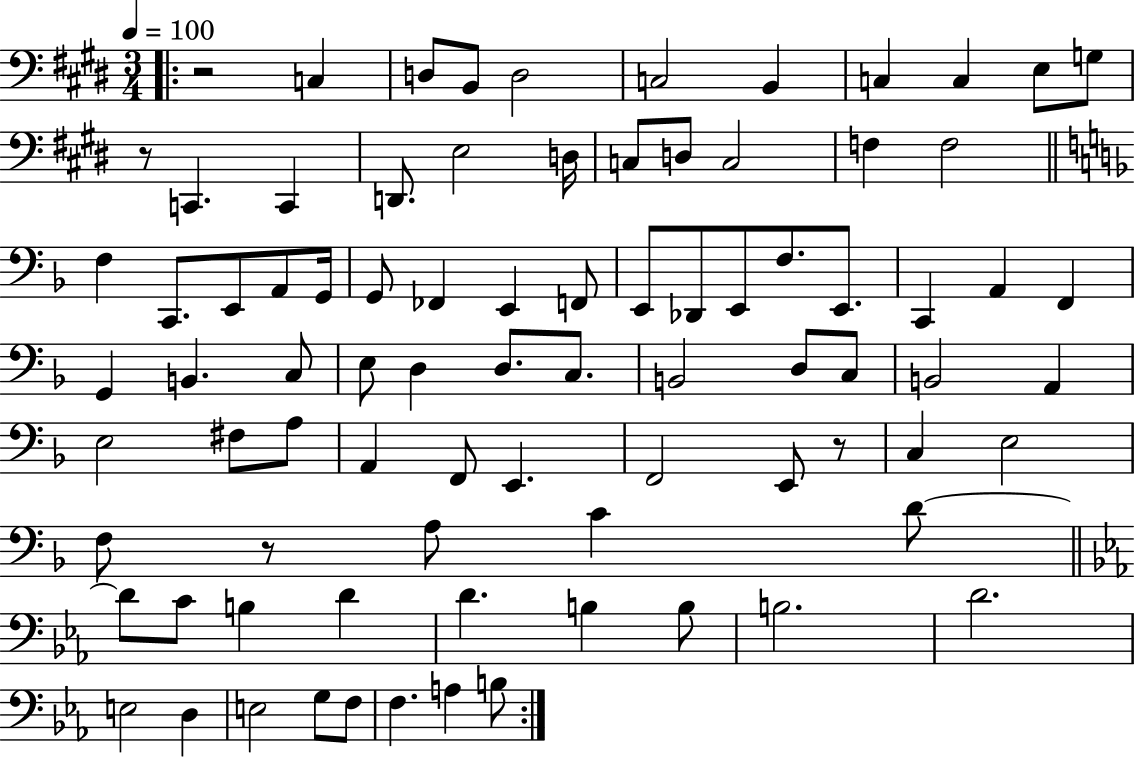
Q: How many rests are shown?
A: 4